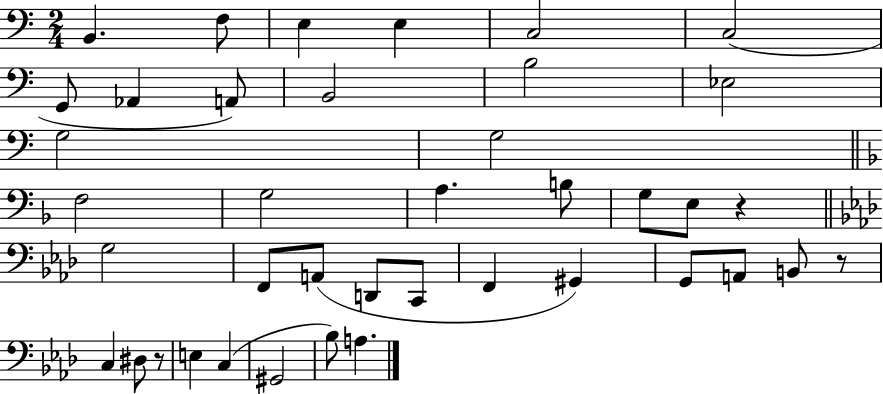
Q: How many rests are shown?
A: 3